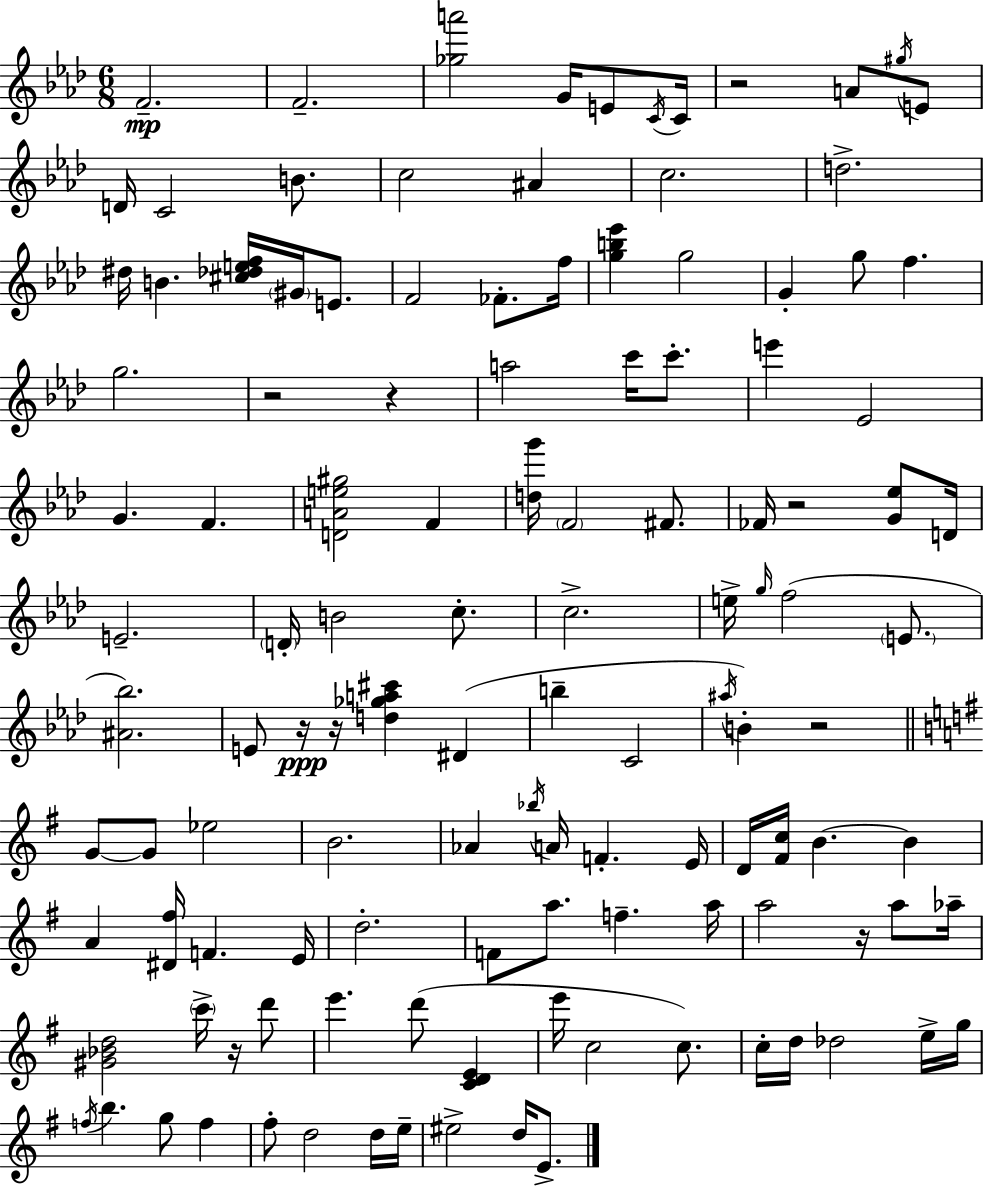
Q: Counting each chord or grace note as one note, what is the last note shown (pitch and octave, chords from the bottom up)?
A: E4